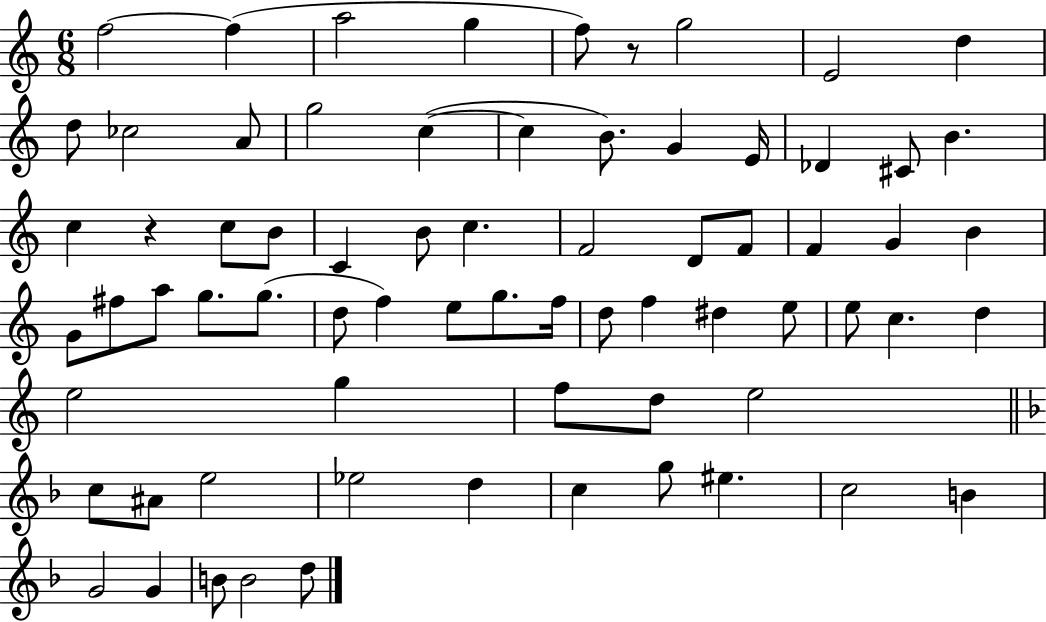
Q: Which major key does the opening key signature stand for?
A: C major